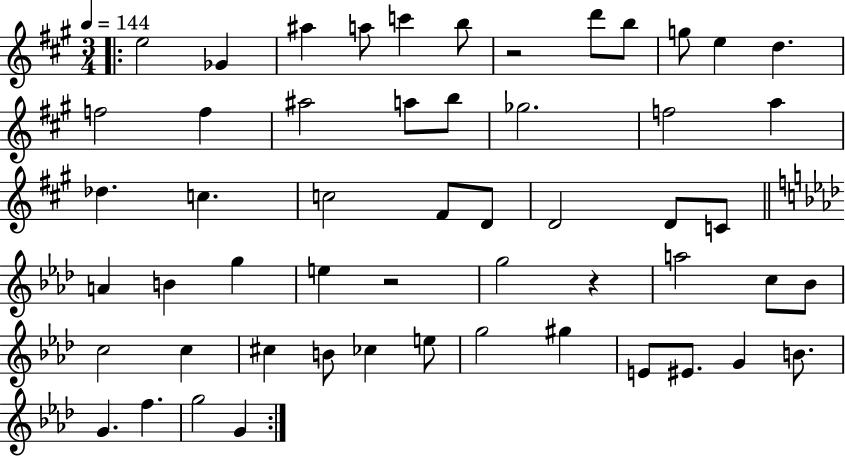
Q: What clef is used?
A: treble